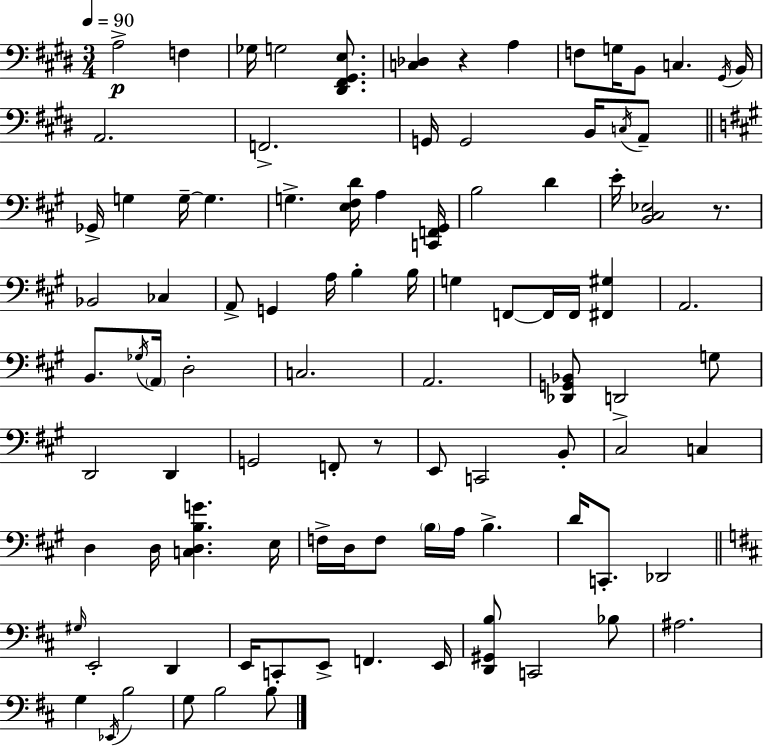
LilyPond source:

{
  \clef bass
  \numericTimeSignature
  \time 3/4
  \key e \major
  \tempo 4 = 90
  a2->\p f4 | ges16 g2 <dis, fis, gis, e>8. | <c des>4 r4 a4 | f8 g16 b,8 c4. \acciaccatura { gis,16 } b,16 | \break a,2. | f,2.-> | g,16 g,2 b,16 \acciaccatura { c16 } a,8-- | \bar "||" \break \key a \major ges,16-> g4 g16--~ g4. | g4.-> <e fis d'>16 a4 <c, f, gis,>16 | b2 d'4 | e'16-. <b, cis ees>2 r8. | \break bes,2 ces4 | a,8-> g,4 a16 b4-. b16 | g4 f,8~ f,16 f,16 <fis, gis>4 | a,2. | \break b,8. \acciaccatura { ges16 } \parenthesize a,16 d2-. | c2. | a,2. | <des, g, bes,>8 d,2-> g8 | \break d,2 d,4 | g,2 f,8-. r8 | e,8 c,2 b,8-. | cis2 c4 | \break d4 d16 <c d b g'>4. e16 | f16-> d16 f8 \parenthesize b16 a16 b4.-> | d'16 c,8.-. des,2 | \bar "||" \break \key b \minor \grace { gis16 } e,2-. d,4 | e,16 c,8-. e,8-> f,4. e,16 | <d, gis, b>8 c,2 bes8 | ais2. | \break g4 \acciaccatura { ees,16 } b2 | g8 b2 b8 | \bar "|."
}